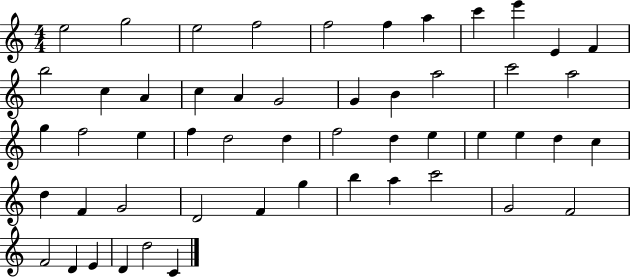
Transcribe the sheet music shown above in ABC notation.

X:1
T:
M:4/4
L:1/8
K:C
e4 g4 | e4 f4 | f4 f2 a2 | c'2 e'2 E2 F2 |
b4 c2 A2 | c2 A2 G4 | G2 B2 a4 | c'4 a4 |
g2 f4 e2 | f2 d4 d2 | f4 d2 e2 | e2 e2 d2 c2 |
d2 F2 G4 | D4 F2 g2 | b2 a2 c'4 | G4 F4 |
F4 D2 E2 | D2 d4 C2 |]